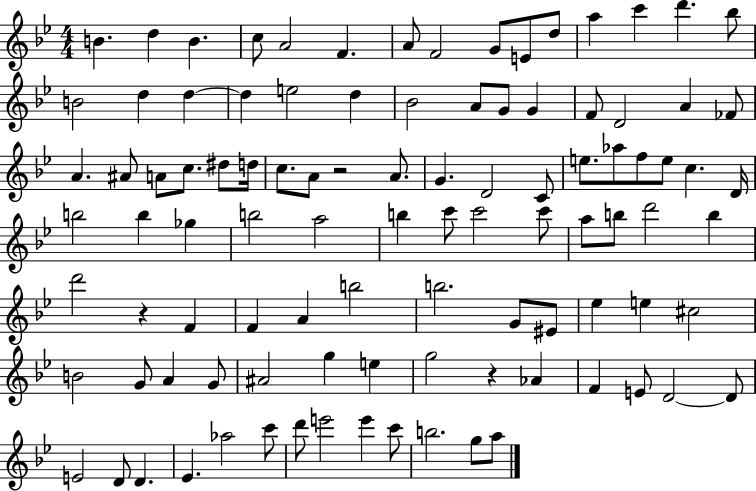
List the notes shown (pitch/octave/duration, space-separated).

B4/q. D5/q B4/q. C5/e A4/h F4/q. A4/e F4/h G4/e E4/e D5/e A5/q C6/q D6/q. Bb5/e B4/h D5/q D5/q D5/q E5/h D5/q Bb4/h A4/e G4/e G4/q F4/e D4/h A4/q Fb4/e A4/q. A#4/e A4/e C5/e. D#5/e D5/s C5/e. A4/e R/h A4/e. G4/q. D4/h C4/e E5/e. Ab5/e F5/e E5/e C5/q. D4/s B5/h B5/q Gb5/q B5/h A5/h B5/q C6/e C6/h C6/e A5/e B5/e D6/h B5/q D6/h R/q F4/q F4/q A4/q B5/h B5/h. G4/e E#4/e Eb5/q E5/q C#5/h B4/h G4/e A4/q G4/e A#4/h G5/q E5/q G5/h R/q Ab4/q F4/q E4/e D4/h D4/e E4/h D4/e D4/q. Eb4/q. Ab5/h C6/e D6/e E6/h E6/q C6/e B5/h. G5/e A5/e